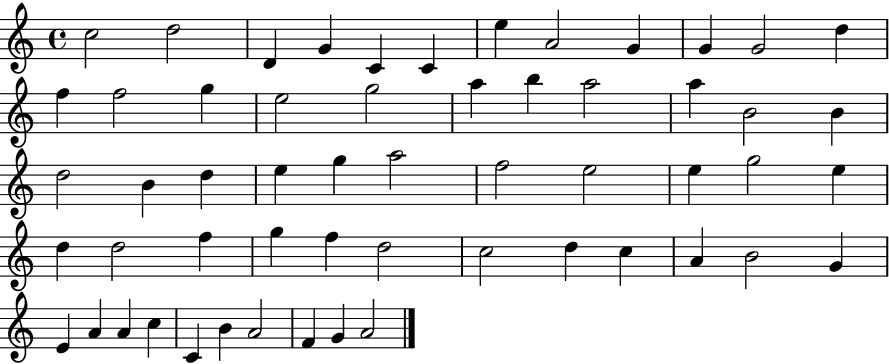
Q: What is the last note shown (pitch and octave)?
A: A4